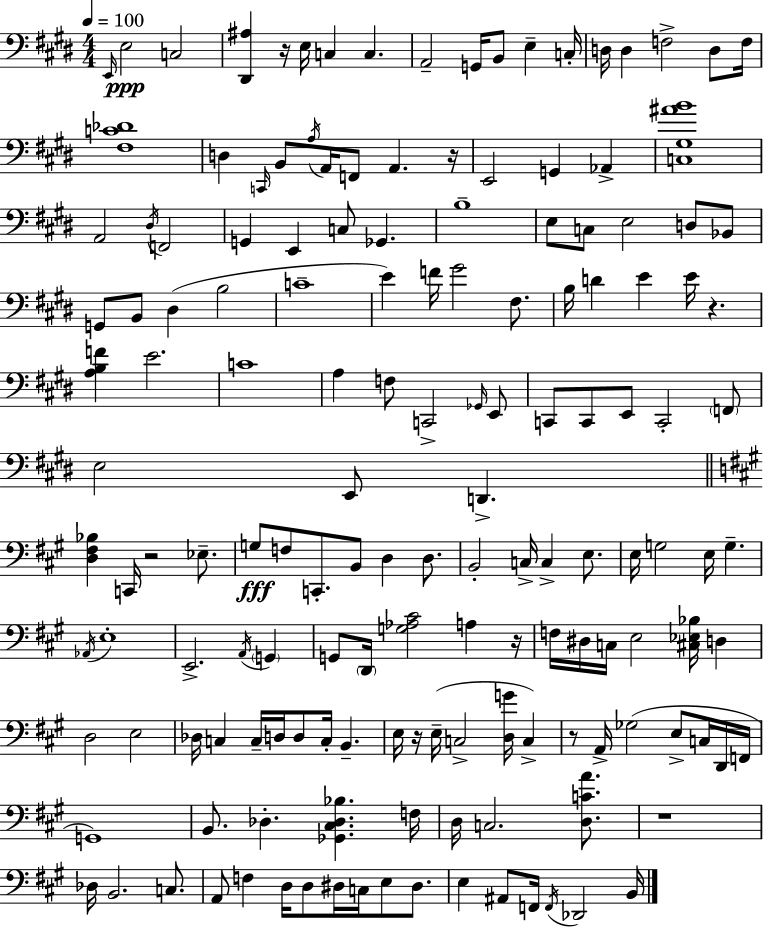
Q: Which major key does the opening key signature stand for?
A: E major